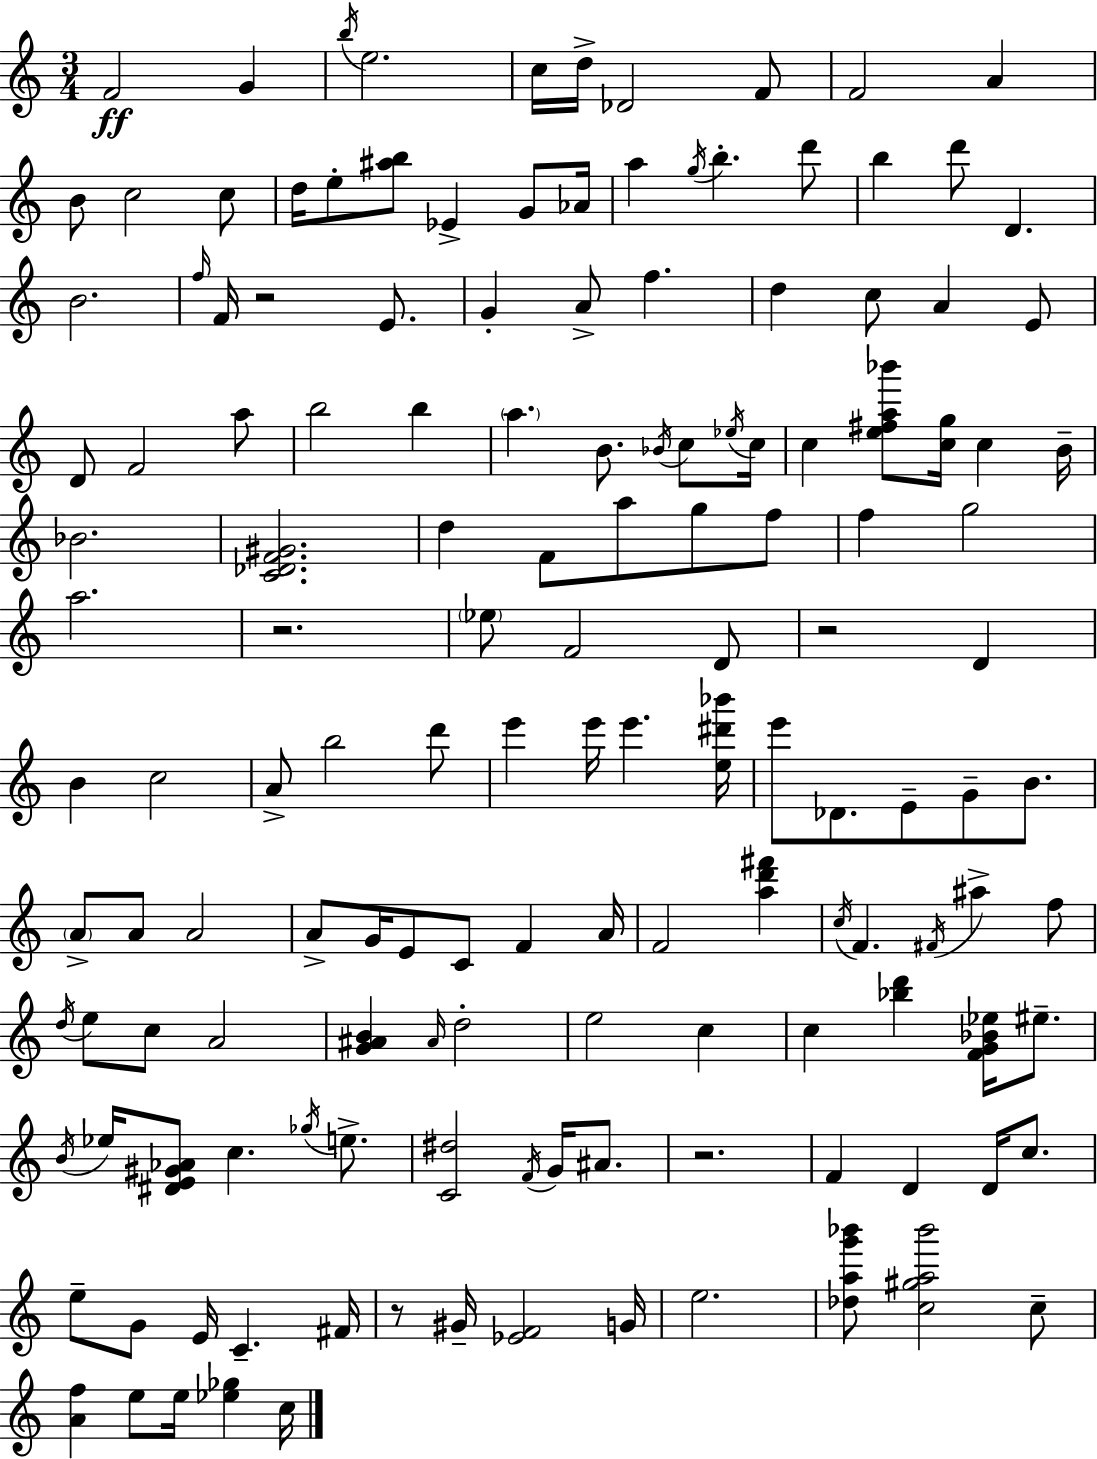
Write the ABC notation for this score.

X:1
T:
M:3/4
L:1/8
K:C
!ff!F4 G2 | {/b/2} e6 | c/2 !accent!d/2 _D4 F | F4 A2 |
B c4 c | d/2 .e [^ab] !accent!_E2 G _A/2 | a2 {/g/2} .b3 d' | b2 d' D3 |
B6 | {f/2} F/2 z4 E3/2 | .G2 !accent!A f3 | d2 c A2 E |
D F4 a | b4 b2 | a3 B3/2 {/_B/2} c {/_e/2} c/2 | c2 [e^fa_b'] [cg]/2 c2 !tenuto!=B/2 |
_B6 | [C_DF^G]6 | d2 F a g f | f2 g4 |
a6 | z6 | _e F4 D | z4 D2 |
B2 c4 | !accent!A b4 d' | e'2 e'/2 e'3 [e^d'_b']/2 | e' _D3/2 !tenuto!E !tenuto!G B3/2 |
!accent!A A A4 | !accent!A G/2 E C F2 A/2 | F4 [ad'^f']2 | {/c/2} F3 {/^F/2} !accent!^a2 =f |
{/d/2} e c A4 | [G^AB]2 {^A/2} .d4 | e4 c2 | c2 [_bd']2 [FG_B_e]/2 !tenuto!^e3/2 |
{/B/2} _e/2 [^D=E^G_A] c3 {/_g/2} !accent!=e3/2 | [C^d]4 {/F/2} G/2 ^A3/2 | z6 | F2 D2 D/2 c3/2 |
!tenuto!e G E/2 !tenuto!C3 ^F/2 | z !tenuto!^G/2 [_EF]4 =G/2 | e6 | [_dag'_b'] [c^ga_b']4 !tenuto!c |
[Af]2 e e/2 [_e_g]2 c/2 |]